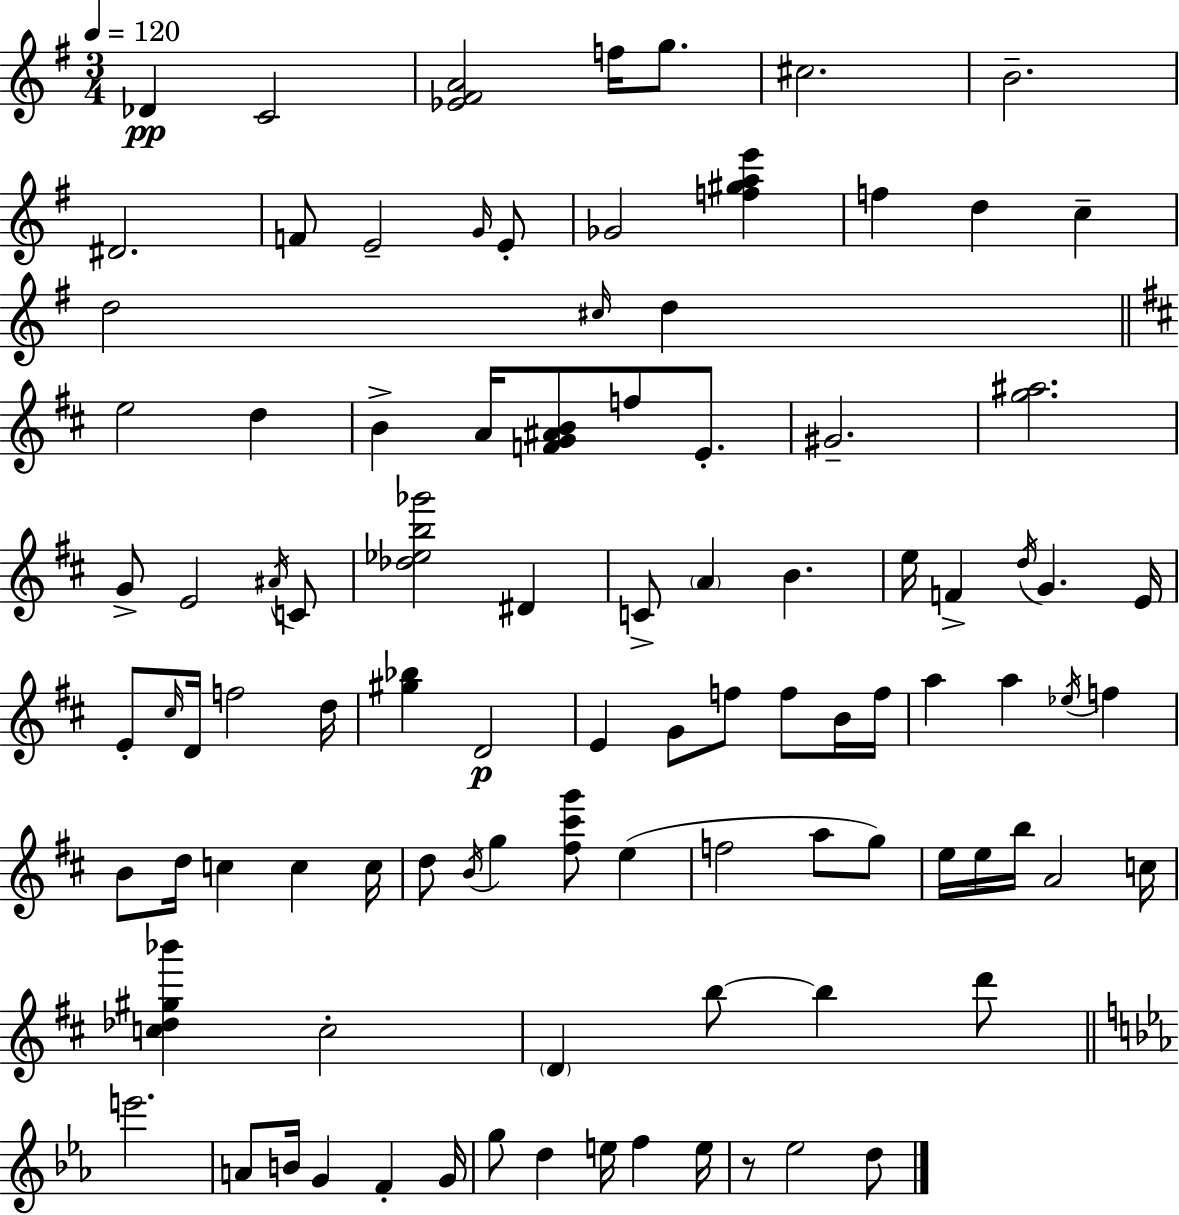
{
  \clef treble
  \numericTimeSignature
  \time 3/4
  \key g \major
  \tempo 4 = 120
  des'4\pp c'2 | <ees' fis' a'>2 f''16 g''8. | cis''2. | b'2.-- | \break dis'2. | f'8 e'2-- \grace { g'16 } e'8-. | ges'2 <f'' gis'' a'' e'''>4 | f''4 d''4 c''4-- | \break d''2 \grace { cis''16 } d''4 | \bar "||" \break \key d \major e''2 d''4 | b'4-> a'16 <f' g' ais' b'>8 f''8 e'8.-. | gis'2.-- | <g'' ais''>2. | \break g'8-> e'2 \acciaccatura { ais'16 } c'8 | <des'' ees'' b'' ges'''>2 dis'4 | c'8-> \parenthesize a'4 b'4. | e''16 f'4-> \acciaccatura { d''16 } g'4. e'16 | \break e'8-. \grace { cis''16 } d'16 f''2 d''16 | <gis'' bes''>4 d'2\p | e'4 g'8 f''8 f''8 b'16 f''16 | a''4 a''4 \acciaccatura { ees''16 } f''4 | \break b'8 d''16 c''4 c''4 c''16 | d''8 \acciaccatura { b'16 } g''4 <fis'' cis''' g'''>8 e''4( | f''2 a''8 g''8) | e''16 e''16 b''16 a'2 c''16 | \break <c'' des'' gis'' bes'''>4 c''2-. | \parenthesize d'4 b''8~ b''4 d'''8 | \bar "||" \break \key ees \major e'''2. | a'8 b'16 g'4 f'4-. g'16 | g''8 d''4 e''16 f''4 e''16 | r8 ees''2 d''8 | \break \bar "|."
}